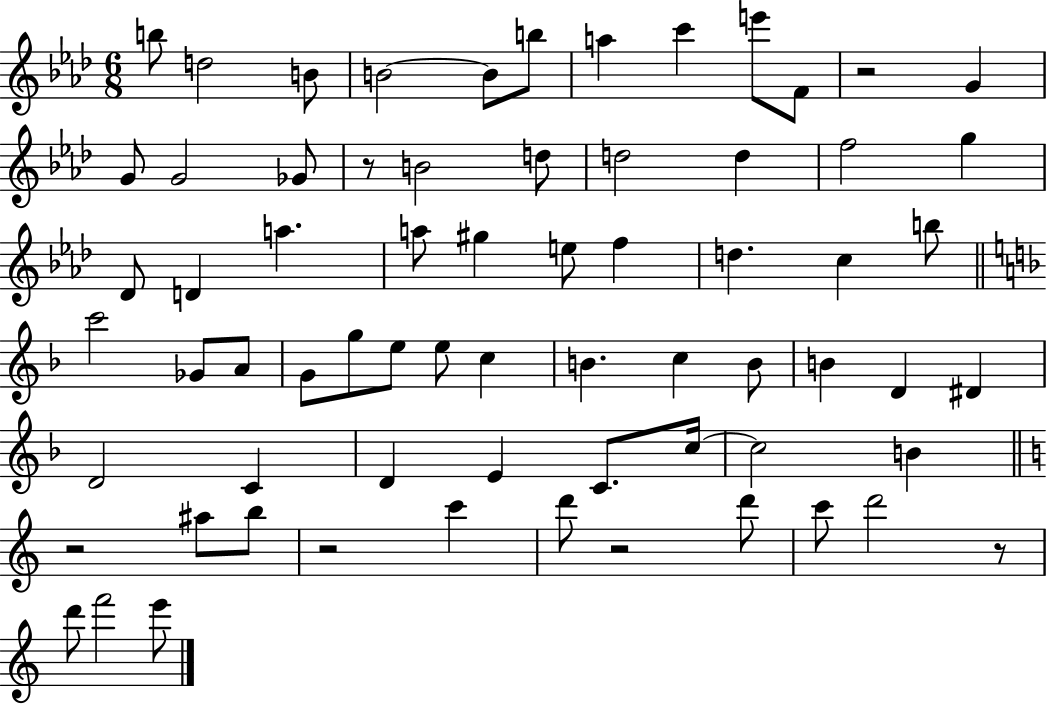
X:1
T:
M:6/8
L:1/8
K:Ab
=b =d4 =B | =B4- =B =b | =a2 c'2 =e' F | z4 G2 |
G G4 _G | z =B4 =d | =d4 =d2 | f4 g2 |
D =D2 =a3 | =a ^g2 =e f2 | =d3 c2 =b ||
K:F
c'4 _G A | G g e e c2 | =B3 c2 =B | =B2 D2 ^D2 |
D4 C2 | D2 E2 C3/2 c/2- | c4 =B2 ||
K:C
z4 ^a b | z4 c'2 | d' z4 d' | c' d'4 z |
d' f'4 e' |]